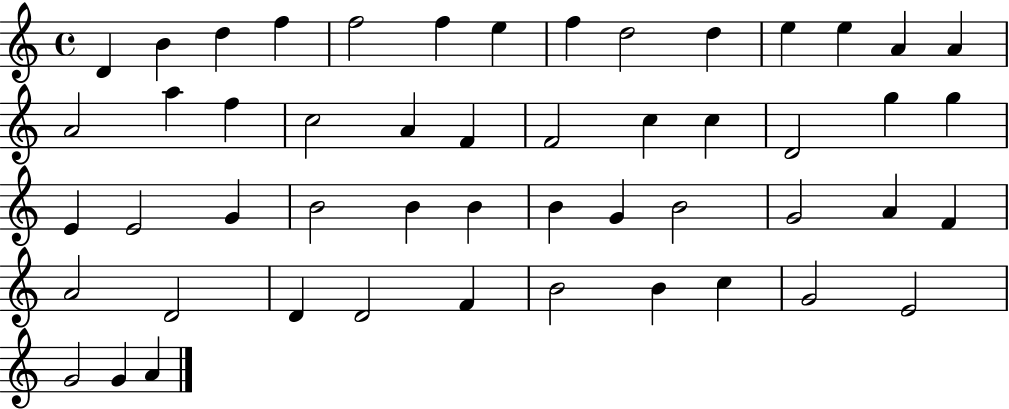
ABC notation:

X:1
T:
M:C
L:1/8
K:C
D2 B2 d2 f2 | f4 f2 e2 | f2 d4 d2 | e2 e2 A2 A2 |
A4 a2 f2 | c4 A2 F2 | F4 c2 c2 | D4 g2 g2 |
E2 E4 G2 | B4 B2 B2 | B2 G2 B4 | G4 A2 F2 |
A4 D4 | D2 D4 F2 | B4 B2 c2 | G4 E4 |
G4 G2 A2 |]